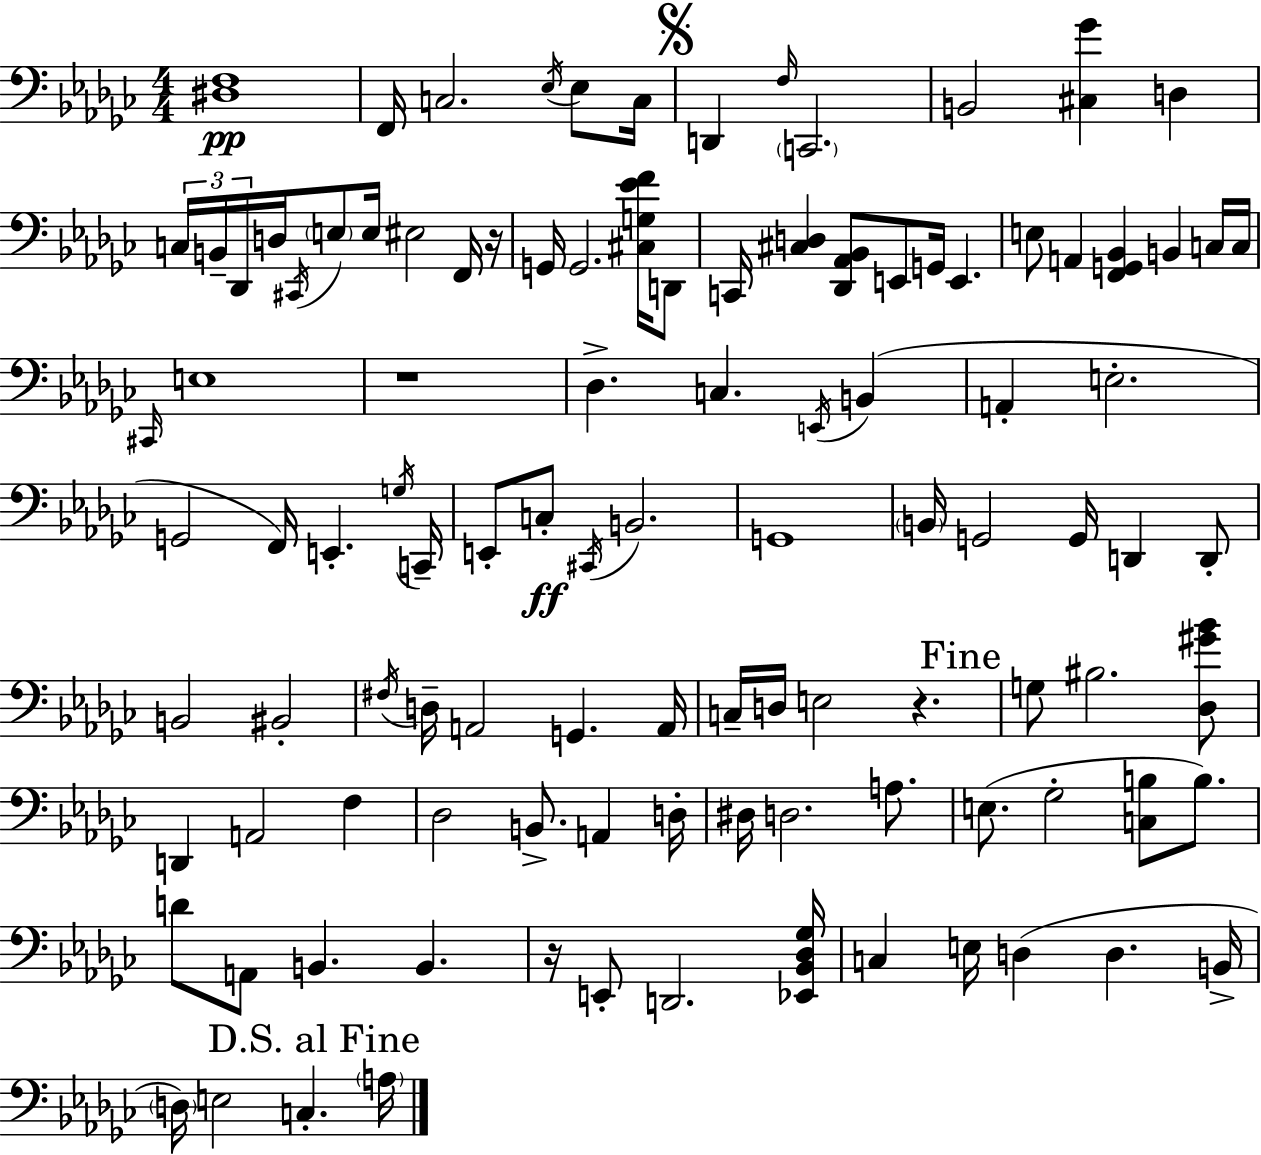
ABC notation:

X:1
T:
M:4/4
L:1/8
K:Ebm clef=bass
!pp![^D,F,]8 | F,,/2 =C,6 {/E,/2} E, =C,/2 !segno!| =D,,2 {F,/2} =C,,6 | =B,,4 [^C,G]2 =D,2 |
(3=C,/2 !tenuto!=B,,/2 D,,/2 =D,/2 {/^C,,/2} =E, =E,/2 ^E,4 F,,/2 z/2 | =G,,/2 =G,,6 [^C,=G,EF]/2 =D,, | =C,,/2 [^C,=D,]2 [_D,,A,,B,,] =E,, =G,,/2 =E,,3 | =E, =A,,2 [F,,=G,,B,,]2 =B,,2 =C,/2 =C,/2 |
{^C,,/2} =E,8 | z8 | !accent!D,3 =C,3 {/=E,,/2} (=B,,2 | .=A,,2 .=E,6 |
=G,,4 F,,/2) .=E,,3 {/=G,/2} !tenuto!=C,,/2 | .=E,, !ff!.=C, {/^C,,/2} =B,,6 | =G,,8 | =B,,/2 =G,,4 =G,,/2 =D,,2 .=D,, |
=B,,4 .^B,,4 | {/^F,/2} !tenuto!=D,/2 =A,,4 =G,,3 =A,,/2 | !tenuto!=C,/2 =D,/2 =E,4 z3 "^Fine"| =G, ^B,6 [D,^G_B] |
=D,,2 =A,,4 F,2 | D,4 !accent!=B,,3/2 =A,,2 .=D,/2 | ^D,/2 =D,6 =A,3/2 | (=E,3/2 .G,4 [=C,=B,] =B,3/2) |
=D =A,, =B,,3 =B,,3 | z/2 .=E,, =D,,6 [_E,,B,,_D,G,]/2 | =C,2 =E,/2 (=D,2 =D,3 !accent!=B,,/2 | =D,/2) =E,4 .=C,3 =A,/2 "^D.S. al Fine"|]